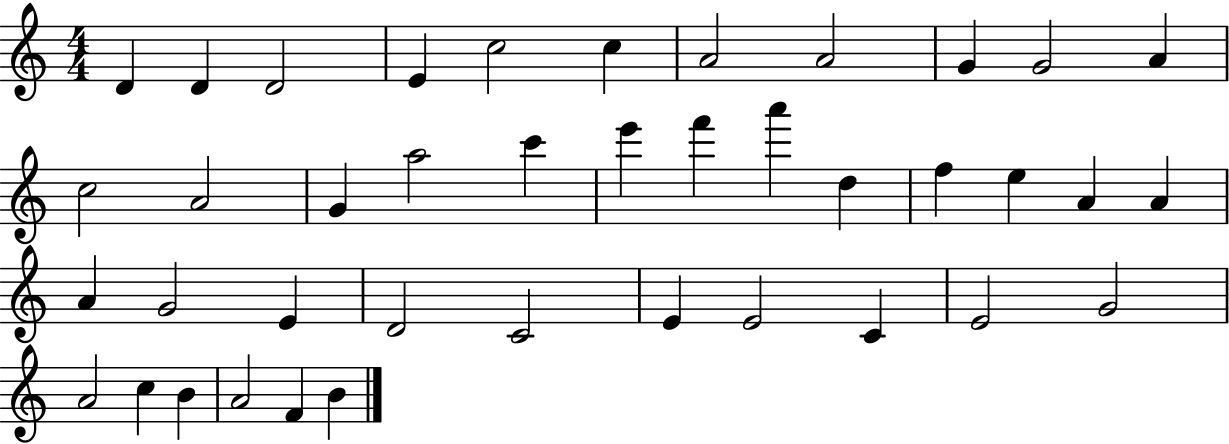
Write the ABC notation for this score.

X:1
T:
M:4/4
L:1/8
K:C
D2 D2 D4 | E2 c4 c2 | A4 A4 | G2 G4 A2 |
c4 A4 | G2 a4 c'2 | e'2 f'2 a'2 d2 | f2 e2 A2 A2 |
A2 G4 E2 | D4 C4 | E2 E4 C2 | E4 G4 |
A4 c2 B2 | A4 F2 B2 |]